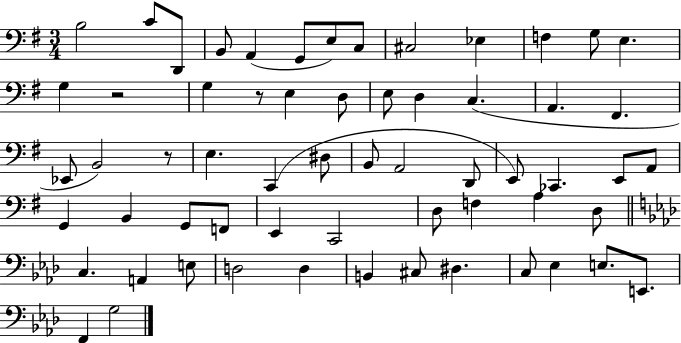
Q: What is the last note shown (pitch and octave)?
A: G3